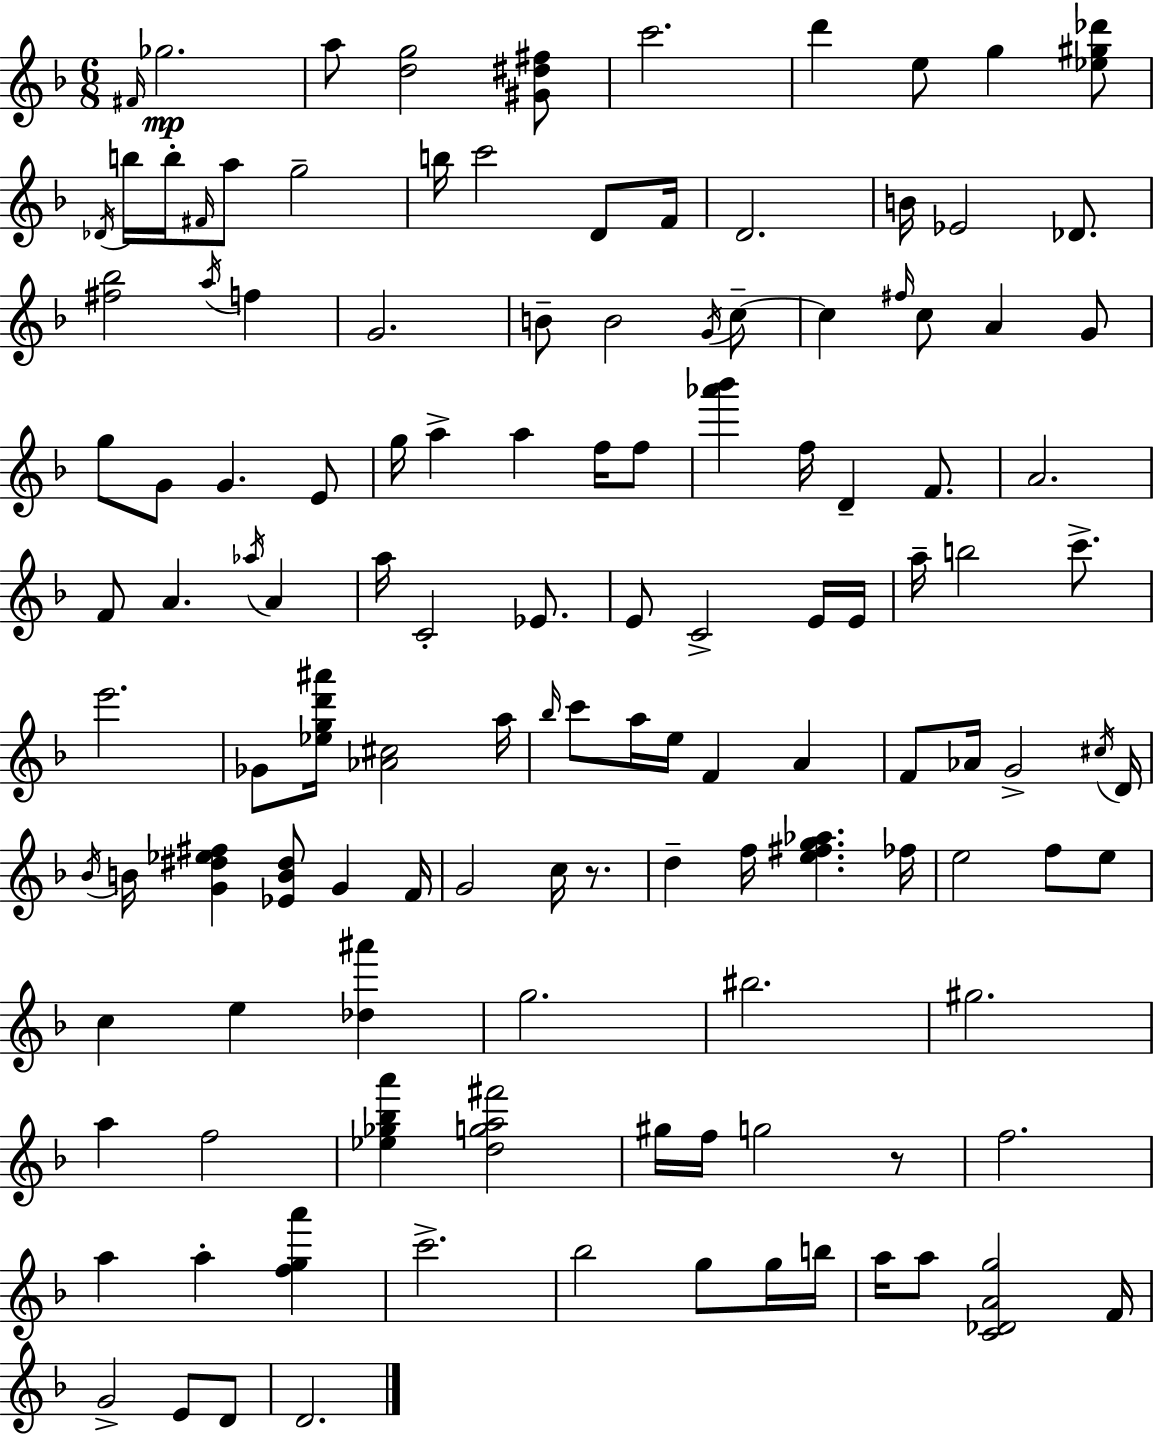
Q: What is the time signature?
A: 6/8